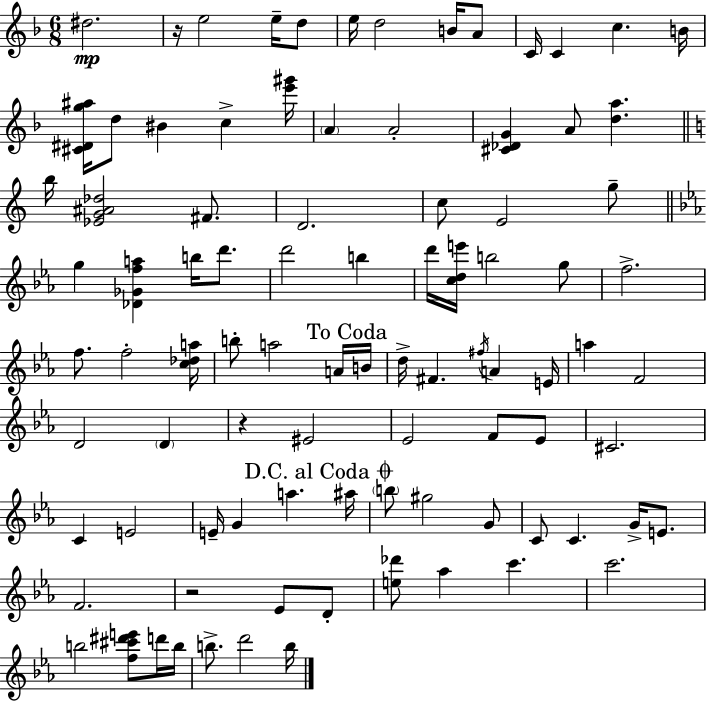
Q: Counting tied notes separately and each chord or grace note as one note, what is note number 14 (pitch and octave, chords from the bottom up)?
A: D5